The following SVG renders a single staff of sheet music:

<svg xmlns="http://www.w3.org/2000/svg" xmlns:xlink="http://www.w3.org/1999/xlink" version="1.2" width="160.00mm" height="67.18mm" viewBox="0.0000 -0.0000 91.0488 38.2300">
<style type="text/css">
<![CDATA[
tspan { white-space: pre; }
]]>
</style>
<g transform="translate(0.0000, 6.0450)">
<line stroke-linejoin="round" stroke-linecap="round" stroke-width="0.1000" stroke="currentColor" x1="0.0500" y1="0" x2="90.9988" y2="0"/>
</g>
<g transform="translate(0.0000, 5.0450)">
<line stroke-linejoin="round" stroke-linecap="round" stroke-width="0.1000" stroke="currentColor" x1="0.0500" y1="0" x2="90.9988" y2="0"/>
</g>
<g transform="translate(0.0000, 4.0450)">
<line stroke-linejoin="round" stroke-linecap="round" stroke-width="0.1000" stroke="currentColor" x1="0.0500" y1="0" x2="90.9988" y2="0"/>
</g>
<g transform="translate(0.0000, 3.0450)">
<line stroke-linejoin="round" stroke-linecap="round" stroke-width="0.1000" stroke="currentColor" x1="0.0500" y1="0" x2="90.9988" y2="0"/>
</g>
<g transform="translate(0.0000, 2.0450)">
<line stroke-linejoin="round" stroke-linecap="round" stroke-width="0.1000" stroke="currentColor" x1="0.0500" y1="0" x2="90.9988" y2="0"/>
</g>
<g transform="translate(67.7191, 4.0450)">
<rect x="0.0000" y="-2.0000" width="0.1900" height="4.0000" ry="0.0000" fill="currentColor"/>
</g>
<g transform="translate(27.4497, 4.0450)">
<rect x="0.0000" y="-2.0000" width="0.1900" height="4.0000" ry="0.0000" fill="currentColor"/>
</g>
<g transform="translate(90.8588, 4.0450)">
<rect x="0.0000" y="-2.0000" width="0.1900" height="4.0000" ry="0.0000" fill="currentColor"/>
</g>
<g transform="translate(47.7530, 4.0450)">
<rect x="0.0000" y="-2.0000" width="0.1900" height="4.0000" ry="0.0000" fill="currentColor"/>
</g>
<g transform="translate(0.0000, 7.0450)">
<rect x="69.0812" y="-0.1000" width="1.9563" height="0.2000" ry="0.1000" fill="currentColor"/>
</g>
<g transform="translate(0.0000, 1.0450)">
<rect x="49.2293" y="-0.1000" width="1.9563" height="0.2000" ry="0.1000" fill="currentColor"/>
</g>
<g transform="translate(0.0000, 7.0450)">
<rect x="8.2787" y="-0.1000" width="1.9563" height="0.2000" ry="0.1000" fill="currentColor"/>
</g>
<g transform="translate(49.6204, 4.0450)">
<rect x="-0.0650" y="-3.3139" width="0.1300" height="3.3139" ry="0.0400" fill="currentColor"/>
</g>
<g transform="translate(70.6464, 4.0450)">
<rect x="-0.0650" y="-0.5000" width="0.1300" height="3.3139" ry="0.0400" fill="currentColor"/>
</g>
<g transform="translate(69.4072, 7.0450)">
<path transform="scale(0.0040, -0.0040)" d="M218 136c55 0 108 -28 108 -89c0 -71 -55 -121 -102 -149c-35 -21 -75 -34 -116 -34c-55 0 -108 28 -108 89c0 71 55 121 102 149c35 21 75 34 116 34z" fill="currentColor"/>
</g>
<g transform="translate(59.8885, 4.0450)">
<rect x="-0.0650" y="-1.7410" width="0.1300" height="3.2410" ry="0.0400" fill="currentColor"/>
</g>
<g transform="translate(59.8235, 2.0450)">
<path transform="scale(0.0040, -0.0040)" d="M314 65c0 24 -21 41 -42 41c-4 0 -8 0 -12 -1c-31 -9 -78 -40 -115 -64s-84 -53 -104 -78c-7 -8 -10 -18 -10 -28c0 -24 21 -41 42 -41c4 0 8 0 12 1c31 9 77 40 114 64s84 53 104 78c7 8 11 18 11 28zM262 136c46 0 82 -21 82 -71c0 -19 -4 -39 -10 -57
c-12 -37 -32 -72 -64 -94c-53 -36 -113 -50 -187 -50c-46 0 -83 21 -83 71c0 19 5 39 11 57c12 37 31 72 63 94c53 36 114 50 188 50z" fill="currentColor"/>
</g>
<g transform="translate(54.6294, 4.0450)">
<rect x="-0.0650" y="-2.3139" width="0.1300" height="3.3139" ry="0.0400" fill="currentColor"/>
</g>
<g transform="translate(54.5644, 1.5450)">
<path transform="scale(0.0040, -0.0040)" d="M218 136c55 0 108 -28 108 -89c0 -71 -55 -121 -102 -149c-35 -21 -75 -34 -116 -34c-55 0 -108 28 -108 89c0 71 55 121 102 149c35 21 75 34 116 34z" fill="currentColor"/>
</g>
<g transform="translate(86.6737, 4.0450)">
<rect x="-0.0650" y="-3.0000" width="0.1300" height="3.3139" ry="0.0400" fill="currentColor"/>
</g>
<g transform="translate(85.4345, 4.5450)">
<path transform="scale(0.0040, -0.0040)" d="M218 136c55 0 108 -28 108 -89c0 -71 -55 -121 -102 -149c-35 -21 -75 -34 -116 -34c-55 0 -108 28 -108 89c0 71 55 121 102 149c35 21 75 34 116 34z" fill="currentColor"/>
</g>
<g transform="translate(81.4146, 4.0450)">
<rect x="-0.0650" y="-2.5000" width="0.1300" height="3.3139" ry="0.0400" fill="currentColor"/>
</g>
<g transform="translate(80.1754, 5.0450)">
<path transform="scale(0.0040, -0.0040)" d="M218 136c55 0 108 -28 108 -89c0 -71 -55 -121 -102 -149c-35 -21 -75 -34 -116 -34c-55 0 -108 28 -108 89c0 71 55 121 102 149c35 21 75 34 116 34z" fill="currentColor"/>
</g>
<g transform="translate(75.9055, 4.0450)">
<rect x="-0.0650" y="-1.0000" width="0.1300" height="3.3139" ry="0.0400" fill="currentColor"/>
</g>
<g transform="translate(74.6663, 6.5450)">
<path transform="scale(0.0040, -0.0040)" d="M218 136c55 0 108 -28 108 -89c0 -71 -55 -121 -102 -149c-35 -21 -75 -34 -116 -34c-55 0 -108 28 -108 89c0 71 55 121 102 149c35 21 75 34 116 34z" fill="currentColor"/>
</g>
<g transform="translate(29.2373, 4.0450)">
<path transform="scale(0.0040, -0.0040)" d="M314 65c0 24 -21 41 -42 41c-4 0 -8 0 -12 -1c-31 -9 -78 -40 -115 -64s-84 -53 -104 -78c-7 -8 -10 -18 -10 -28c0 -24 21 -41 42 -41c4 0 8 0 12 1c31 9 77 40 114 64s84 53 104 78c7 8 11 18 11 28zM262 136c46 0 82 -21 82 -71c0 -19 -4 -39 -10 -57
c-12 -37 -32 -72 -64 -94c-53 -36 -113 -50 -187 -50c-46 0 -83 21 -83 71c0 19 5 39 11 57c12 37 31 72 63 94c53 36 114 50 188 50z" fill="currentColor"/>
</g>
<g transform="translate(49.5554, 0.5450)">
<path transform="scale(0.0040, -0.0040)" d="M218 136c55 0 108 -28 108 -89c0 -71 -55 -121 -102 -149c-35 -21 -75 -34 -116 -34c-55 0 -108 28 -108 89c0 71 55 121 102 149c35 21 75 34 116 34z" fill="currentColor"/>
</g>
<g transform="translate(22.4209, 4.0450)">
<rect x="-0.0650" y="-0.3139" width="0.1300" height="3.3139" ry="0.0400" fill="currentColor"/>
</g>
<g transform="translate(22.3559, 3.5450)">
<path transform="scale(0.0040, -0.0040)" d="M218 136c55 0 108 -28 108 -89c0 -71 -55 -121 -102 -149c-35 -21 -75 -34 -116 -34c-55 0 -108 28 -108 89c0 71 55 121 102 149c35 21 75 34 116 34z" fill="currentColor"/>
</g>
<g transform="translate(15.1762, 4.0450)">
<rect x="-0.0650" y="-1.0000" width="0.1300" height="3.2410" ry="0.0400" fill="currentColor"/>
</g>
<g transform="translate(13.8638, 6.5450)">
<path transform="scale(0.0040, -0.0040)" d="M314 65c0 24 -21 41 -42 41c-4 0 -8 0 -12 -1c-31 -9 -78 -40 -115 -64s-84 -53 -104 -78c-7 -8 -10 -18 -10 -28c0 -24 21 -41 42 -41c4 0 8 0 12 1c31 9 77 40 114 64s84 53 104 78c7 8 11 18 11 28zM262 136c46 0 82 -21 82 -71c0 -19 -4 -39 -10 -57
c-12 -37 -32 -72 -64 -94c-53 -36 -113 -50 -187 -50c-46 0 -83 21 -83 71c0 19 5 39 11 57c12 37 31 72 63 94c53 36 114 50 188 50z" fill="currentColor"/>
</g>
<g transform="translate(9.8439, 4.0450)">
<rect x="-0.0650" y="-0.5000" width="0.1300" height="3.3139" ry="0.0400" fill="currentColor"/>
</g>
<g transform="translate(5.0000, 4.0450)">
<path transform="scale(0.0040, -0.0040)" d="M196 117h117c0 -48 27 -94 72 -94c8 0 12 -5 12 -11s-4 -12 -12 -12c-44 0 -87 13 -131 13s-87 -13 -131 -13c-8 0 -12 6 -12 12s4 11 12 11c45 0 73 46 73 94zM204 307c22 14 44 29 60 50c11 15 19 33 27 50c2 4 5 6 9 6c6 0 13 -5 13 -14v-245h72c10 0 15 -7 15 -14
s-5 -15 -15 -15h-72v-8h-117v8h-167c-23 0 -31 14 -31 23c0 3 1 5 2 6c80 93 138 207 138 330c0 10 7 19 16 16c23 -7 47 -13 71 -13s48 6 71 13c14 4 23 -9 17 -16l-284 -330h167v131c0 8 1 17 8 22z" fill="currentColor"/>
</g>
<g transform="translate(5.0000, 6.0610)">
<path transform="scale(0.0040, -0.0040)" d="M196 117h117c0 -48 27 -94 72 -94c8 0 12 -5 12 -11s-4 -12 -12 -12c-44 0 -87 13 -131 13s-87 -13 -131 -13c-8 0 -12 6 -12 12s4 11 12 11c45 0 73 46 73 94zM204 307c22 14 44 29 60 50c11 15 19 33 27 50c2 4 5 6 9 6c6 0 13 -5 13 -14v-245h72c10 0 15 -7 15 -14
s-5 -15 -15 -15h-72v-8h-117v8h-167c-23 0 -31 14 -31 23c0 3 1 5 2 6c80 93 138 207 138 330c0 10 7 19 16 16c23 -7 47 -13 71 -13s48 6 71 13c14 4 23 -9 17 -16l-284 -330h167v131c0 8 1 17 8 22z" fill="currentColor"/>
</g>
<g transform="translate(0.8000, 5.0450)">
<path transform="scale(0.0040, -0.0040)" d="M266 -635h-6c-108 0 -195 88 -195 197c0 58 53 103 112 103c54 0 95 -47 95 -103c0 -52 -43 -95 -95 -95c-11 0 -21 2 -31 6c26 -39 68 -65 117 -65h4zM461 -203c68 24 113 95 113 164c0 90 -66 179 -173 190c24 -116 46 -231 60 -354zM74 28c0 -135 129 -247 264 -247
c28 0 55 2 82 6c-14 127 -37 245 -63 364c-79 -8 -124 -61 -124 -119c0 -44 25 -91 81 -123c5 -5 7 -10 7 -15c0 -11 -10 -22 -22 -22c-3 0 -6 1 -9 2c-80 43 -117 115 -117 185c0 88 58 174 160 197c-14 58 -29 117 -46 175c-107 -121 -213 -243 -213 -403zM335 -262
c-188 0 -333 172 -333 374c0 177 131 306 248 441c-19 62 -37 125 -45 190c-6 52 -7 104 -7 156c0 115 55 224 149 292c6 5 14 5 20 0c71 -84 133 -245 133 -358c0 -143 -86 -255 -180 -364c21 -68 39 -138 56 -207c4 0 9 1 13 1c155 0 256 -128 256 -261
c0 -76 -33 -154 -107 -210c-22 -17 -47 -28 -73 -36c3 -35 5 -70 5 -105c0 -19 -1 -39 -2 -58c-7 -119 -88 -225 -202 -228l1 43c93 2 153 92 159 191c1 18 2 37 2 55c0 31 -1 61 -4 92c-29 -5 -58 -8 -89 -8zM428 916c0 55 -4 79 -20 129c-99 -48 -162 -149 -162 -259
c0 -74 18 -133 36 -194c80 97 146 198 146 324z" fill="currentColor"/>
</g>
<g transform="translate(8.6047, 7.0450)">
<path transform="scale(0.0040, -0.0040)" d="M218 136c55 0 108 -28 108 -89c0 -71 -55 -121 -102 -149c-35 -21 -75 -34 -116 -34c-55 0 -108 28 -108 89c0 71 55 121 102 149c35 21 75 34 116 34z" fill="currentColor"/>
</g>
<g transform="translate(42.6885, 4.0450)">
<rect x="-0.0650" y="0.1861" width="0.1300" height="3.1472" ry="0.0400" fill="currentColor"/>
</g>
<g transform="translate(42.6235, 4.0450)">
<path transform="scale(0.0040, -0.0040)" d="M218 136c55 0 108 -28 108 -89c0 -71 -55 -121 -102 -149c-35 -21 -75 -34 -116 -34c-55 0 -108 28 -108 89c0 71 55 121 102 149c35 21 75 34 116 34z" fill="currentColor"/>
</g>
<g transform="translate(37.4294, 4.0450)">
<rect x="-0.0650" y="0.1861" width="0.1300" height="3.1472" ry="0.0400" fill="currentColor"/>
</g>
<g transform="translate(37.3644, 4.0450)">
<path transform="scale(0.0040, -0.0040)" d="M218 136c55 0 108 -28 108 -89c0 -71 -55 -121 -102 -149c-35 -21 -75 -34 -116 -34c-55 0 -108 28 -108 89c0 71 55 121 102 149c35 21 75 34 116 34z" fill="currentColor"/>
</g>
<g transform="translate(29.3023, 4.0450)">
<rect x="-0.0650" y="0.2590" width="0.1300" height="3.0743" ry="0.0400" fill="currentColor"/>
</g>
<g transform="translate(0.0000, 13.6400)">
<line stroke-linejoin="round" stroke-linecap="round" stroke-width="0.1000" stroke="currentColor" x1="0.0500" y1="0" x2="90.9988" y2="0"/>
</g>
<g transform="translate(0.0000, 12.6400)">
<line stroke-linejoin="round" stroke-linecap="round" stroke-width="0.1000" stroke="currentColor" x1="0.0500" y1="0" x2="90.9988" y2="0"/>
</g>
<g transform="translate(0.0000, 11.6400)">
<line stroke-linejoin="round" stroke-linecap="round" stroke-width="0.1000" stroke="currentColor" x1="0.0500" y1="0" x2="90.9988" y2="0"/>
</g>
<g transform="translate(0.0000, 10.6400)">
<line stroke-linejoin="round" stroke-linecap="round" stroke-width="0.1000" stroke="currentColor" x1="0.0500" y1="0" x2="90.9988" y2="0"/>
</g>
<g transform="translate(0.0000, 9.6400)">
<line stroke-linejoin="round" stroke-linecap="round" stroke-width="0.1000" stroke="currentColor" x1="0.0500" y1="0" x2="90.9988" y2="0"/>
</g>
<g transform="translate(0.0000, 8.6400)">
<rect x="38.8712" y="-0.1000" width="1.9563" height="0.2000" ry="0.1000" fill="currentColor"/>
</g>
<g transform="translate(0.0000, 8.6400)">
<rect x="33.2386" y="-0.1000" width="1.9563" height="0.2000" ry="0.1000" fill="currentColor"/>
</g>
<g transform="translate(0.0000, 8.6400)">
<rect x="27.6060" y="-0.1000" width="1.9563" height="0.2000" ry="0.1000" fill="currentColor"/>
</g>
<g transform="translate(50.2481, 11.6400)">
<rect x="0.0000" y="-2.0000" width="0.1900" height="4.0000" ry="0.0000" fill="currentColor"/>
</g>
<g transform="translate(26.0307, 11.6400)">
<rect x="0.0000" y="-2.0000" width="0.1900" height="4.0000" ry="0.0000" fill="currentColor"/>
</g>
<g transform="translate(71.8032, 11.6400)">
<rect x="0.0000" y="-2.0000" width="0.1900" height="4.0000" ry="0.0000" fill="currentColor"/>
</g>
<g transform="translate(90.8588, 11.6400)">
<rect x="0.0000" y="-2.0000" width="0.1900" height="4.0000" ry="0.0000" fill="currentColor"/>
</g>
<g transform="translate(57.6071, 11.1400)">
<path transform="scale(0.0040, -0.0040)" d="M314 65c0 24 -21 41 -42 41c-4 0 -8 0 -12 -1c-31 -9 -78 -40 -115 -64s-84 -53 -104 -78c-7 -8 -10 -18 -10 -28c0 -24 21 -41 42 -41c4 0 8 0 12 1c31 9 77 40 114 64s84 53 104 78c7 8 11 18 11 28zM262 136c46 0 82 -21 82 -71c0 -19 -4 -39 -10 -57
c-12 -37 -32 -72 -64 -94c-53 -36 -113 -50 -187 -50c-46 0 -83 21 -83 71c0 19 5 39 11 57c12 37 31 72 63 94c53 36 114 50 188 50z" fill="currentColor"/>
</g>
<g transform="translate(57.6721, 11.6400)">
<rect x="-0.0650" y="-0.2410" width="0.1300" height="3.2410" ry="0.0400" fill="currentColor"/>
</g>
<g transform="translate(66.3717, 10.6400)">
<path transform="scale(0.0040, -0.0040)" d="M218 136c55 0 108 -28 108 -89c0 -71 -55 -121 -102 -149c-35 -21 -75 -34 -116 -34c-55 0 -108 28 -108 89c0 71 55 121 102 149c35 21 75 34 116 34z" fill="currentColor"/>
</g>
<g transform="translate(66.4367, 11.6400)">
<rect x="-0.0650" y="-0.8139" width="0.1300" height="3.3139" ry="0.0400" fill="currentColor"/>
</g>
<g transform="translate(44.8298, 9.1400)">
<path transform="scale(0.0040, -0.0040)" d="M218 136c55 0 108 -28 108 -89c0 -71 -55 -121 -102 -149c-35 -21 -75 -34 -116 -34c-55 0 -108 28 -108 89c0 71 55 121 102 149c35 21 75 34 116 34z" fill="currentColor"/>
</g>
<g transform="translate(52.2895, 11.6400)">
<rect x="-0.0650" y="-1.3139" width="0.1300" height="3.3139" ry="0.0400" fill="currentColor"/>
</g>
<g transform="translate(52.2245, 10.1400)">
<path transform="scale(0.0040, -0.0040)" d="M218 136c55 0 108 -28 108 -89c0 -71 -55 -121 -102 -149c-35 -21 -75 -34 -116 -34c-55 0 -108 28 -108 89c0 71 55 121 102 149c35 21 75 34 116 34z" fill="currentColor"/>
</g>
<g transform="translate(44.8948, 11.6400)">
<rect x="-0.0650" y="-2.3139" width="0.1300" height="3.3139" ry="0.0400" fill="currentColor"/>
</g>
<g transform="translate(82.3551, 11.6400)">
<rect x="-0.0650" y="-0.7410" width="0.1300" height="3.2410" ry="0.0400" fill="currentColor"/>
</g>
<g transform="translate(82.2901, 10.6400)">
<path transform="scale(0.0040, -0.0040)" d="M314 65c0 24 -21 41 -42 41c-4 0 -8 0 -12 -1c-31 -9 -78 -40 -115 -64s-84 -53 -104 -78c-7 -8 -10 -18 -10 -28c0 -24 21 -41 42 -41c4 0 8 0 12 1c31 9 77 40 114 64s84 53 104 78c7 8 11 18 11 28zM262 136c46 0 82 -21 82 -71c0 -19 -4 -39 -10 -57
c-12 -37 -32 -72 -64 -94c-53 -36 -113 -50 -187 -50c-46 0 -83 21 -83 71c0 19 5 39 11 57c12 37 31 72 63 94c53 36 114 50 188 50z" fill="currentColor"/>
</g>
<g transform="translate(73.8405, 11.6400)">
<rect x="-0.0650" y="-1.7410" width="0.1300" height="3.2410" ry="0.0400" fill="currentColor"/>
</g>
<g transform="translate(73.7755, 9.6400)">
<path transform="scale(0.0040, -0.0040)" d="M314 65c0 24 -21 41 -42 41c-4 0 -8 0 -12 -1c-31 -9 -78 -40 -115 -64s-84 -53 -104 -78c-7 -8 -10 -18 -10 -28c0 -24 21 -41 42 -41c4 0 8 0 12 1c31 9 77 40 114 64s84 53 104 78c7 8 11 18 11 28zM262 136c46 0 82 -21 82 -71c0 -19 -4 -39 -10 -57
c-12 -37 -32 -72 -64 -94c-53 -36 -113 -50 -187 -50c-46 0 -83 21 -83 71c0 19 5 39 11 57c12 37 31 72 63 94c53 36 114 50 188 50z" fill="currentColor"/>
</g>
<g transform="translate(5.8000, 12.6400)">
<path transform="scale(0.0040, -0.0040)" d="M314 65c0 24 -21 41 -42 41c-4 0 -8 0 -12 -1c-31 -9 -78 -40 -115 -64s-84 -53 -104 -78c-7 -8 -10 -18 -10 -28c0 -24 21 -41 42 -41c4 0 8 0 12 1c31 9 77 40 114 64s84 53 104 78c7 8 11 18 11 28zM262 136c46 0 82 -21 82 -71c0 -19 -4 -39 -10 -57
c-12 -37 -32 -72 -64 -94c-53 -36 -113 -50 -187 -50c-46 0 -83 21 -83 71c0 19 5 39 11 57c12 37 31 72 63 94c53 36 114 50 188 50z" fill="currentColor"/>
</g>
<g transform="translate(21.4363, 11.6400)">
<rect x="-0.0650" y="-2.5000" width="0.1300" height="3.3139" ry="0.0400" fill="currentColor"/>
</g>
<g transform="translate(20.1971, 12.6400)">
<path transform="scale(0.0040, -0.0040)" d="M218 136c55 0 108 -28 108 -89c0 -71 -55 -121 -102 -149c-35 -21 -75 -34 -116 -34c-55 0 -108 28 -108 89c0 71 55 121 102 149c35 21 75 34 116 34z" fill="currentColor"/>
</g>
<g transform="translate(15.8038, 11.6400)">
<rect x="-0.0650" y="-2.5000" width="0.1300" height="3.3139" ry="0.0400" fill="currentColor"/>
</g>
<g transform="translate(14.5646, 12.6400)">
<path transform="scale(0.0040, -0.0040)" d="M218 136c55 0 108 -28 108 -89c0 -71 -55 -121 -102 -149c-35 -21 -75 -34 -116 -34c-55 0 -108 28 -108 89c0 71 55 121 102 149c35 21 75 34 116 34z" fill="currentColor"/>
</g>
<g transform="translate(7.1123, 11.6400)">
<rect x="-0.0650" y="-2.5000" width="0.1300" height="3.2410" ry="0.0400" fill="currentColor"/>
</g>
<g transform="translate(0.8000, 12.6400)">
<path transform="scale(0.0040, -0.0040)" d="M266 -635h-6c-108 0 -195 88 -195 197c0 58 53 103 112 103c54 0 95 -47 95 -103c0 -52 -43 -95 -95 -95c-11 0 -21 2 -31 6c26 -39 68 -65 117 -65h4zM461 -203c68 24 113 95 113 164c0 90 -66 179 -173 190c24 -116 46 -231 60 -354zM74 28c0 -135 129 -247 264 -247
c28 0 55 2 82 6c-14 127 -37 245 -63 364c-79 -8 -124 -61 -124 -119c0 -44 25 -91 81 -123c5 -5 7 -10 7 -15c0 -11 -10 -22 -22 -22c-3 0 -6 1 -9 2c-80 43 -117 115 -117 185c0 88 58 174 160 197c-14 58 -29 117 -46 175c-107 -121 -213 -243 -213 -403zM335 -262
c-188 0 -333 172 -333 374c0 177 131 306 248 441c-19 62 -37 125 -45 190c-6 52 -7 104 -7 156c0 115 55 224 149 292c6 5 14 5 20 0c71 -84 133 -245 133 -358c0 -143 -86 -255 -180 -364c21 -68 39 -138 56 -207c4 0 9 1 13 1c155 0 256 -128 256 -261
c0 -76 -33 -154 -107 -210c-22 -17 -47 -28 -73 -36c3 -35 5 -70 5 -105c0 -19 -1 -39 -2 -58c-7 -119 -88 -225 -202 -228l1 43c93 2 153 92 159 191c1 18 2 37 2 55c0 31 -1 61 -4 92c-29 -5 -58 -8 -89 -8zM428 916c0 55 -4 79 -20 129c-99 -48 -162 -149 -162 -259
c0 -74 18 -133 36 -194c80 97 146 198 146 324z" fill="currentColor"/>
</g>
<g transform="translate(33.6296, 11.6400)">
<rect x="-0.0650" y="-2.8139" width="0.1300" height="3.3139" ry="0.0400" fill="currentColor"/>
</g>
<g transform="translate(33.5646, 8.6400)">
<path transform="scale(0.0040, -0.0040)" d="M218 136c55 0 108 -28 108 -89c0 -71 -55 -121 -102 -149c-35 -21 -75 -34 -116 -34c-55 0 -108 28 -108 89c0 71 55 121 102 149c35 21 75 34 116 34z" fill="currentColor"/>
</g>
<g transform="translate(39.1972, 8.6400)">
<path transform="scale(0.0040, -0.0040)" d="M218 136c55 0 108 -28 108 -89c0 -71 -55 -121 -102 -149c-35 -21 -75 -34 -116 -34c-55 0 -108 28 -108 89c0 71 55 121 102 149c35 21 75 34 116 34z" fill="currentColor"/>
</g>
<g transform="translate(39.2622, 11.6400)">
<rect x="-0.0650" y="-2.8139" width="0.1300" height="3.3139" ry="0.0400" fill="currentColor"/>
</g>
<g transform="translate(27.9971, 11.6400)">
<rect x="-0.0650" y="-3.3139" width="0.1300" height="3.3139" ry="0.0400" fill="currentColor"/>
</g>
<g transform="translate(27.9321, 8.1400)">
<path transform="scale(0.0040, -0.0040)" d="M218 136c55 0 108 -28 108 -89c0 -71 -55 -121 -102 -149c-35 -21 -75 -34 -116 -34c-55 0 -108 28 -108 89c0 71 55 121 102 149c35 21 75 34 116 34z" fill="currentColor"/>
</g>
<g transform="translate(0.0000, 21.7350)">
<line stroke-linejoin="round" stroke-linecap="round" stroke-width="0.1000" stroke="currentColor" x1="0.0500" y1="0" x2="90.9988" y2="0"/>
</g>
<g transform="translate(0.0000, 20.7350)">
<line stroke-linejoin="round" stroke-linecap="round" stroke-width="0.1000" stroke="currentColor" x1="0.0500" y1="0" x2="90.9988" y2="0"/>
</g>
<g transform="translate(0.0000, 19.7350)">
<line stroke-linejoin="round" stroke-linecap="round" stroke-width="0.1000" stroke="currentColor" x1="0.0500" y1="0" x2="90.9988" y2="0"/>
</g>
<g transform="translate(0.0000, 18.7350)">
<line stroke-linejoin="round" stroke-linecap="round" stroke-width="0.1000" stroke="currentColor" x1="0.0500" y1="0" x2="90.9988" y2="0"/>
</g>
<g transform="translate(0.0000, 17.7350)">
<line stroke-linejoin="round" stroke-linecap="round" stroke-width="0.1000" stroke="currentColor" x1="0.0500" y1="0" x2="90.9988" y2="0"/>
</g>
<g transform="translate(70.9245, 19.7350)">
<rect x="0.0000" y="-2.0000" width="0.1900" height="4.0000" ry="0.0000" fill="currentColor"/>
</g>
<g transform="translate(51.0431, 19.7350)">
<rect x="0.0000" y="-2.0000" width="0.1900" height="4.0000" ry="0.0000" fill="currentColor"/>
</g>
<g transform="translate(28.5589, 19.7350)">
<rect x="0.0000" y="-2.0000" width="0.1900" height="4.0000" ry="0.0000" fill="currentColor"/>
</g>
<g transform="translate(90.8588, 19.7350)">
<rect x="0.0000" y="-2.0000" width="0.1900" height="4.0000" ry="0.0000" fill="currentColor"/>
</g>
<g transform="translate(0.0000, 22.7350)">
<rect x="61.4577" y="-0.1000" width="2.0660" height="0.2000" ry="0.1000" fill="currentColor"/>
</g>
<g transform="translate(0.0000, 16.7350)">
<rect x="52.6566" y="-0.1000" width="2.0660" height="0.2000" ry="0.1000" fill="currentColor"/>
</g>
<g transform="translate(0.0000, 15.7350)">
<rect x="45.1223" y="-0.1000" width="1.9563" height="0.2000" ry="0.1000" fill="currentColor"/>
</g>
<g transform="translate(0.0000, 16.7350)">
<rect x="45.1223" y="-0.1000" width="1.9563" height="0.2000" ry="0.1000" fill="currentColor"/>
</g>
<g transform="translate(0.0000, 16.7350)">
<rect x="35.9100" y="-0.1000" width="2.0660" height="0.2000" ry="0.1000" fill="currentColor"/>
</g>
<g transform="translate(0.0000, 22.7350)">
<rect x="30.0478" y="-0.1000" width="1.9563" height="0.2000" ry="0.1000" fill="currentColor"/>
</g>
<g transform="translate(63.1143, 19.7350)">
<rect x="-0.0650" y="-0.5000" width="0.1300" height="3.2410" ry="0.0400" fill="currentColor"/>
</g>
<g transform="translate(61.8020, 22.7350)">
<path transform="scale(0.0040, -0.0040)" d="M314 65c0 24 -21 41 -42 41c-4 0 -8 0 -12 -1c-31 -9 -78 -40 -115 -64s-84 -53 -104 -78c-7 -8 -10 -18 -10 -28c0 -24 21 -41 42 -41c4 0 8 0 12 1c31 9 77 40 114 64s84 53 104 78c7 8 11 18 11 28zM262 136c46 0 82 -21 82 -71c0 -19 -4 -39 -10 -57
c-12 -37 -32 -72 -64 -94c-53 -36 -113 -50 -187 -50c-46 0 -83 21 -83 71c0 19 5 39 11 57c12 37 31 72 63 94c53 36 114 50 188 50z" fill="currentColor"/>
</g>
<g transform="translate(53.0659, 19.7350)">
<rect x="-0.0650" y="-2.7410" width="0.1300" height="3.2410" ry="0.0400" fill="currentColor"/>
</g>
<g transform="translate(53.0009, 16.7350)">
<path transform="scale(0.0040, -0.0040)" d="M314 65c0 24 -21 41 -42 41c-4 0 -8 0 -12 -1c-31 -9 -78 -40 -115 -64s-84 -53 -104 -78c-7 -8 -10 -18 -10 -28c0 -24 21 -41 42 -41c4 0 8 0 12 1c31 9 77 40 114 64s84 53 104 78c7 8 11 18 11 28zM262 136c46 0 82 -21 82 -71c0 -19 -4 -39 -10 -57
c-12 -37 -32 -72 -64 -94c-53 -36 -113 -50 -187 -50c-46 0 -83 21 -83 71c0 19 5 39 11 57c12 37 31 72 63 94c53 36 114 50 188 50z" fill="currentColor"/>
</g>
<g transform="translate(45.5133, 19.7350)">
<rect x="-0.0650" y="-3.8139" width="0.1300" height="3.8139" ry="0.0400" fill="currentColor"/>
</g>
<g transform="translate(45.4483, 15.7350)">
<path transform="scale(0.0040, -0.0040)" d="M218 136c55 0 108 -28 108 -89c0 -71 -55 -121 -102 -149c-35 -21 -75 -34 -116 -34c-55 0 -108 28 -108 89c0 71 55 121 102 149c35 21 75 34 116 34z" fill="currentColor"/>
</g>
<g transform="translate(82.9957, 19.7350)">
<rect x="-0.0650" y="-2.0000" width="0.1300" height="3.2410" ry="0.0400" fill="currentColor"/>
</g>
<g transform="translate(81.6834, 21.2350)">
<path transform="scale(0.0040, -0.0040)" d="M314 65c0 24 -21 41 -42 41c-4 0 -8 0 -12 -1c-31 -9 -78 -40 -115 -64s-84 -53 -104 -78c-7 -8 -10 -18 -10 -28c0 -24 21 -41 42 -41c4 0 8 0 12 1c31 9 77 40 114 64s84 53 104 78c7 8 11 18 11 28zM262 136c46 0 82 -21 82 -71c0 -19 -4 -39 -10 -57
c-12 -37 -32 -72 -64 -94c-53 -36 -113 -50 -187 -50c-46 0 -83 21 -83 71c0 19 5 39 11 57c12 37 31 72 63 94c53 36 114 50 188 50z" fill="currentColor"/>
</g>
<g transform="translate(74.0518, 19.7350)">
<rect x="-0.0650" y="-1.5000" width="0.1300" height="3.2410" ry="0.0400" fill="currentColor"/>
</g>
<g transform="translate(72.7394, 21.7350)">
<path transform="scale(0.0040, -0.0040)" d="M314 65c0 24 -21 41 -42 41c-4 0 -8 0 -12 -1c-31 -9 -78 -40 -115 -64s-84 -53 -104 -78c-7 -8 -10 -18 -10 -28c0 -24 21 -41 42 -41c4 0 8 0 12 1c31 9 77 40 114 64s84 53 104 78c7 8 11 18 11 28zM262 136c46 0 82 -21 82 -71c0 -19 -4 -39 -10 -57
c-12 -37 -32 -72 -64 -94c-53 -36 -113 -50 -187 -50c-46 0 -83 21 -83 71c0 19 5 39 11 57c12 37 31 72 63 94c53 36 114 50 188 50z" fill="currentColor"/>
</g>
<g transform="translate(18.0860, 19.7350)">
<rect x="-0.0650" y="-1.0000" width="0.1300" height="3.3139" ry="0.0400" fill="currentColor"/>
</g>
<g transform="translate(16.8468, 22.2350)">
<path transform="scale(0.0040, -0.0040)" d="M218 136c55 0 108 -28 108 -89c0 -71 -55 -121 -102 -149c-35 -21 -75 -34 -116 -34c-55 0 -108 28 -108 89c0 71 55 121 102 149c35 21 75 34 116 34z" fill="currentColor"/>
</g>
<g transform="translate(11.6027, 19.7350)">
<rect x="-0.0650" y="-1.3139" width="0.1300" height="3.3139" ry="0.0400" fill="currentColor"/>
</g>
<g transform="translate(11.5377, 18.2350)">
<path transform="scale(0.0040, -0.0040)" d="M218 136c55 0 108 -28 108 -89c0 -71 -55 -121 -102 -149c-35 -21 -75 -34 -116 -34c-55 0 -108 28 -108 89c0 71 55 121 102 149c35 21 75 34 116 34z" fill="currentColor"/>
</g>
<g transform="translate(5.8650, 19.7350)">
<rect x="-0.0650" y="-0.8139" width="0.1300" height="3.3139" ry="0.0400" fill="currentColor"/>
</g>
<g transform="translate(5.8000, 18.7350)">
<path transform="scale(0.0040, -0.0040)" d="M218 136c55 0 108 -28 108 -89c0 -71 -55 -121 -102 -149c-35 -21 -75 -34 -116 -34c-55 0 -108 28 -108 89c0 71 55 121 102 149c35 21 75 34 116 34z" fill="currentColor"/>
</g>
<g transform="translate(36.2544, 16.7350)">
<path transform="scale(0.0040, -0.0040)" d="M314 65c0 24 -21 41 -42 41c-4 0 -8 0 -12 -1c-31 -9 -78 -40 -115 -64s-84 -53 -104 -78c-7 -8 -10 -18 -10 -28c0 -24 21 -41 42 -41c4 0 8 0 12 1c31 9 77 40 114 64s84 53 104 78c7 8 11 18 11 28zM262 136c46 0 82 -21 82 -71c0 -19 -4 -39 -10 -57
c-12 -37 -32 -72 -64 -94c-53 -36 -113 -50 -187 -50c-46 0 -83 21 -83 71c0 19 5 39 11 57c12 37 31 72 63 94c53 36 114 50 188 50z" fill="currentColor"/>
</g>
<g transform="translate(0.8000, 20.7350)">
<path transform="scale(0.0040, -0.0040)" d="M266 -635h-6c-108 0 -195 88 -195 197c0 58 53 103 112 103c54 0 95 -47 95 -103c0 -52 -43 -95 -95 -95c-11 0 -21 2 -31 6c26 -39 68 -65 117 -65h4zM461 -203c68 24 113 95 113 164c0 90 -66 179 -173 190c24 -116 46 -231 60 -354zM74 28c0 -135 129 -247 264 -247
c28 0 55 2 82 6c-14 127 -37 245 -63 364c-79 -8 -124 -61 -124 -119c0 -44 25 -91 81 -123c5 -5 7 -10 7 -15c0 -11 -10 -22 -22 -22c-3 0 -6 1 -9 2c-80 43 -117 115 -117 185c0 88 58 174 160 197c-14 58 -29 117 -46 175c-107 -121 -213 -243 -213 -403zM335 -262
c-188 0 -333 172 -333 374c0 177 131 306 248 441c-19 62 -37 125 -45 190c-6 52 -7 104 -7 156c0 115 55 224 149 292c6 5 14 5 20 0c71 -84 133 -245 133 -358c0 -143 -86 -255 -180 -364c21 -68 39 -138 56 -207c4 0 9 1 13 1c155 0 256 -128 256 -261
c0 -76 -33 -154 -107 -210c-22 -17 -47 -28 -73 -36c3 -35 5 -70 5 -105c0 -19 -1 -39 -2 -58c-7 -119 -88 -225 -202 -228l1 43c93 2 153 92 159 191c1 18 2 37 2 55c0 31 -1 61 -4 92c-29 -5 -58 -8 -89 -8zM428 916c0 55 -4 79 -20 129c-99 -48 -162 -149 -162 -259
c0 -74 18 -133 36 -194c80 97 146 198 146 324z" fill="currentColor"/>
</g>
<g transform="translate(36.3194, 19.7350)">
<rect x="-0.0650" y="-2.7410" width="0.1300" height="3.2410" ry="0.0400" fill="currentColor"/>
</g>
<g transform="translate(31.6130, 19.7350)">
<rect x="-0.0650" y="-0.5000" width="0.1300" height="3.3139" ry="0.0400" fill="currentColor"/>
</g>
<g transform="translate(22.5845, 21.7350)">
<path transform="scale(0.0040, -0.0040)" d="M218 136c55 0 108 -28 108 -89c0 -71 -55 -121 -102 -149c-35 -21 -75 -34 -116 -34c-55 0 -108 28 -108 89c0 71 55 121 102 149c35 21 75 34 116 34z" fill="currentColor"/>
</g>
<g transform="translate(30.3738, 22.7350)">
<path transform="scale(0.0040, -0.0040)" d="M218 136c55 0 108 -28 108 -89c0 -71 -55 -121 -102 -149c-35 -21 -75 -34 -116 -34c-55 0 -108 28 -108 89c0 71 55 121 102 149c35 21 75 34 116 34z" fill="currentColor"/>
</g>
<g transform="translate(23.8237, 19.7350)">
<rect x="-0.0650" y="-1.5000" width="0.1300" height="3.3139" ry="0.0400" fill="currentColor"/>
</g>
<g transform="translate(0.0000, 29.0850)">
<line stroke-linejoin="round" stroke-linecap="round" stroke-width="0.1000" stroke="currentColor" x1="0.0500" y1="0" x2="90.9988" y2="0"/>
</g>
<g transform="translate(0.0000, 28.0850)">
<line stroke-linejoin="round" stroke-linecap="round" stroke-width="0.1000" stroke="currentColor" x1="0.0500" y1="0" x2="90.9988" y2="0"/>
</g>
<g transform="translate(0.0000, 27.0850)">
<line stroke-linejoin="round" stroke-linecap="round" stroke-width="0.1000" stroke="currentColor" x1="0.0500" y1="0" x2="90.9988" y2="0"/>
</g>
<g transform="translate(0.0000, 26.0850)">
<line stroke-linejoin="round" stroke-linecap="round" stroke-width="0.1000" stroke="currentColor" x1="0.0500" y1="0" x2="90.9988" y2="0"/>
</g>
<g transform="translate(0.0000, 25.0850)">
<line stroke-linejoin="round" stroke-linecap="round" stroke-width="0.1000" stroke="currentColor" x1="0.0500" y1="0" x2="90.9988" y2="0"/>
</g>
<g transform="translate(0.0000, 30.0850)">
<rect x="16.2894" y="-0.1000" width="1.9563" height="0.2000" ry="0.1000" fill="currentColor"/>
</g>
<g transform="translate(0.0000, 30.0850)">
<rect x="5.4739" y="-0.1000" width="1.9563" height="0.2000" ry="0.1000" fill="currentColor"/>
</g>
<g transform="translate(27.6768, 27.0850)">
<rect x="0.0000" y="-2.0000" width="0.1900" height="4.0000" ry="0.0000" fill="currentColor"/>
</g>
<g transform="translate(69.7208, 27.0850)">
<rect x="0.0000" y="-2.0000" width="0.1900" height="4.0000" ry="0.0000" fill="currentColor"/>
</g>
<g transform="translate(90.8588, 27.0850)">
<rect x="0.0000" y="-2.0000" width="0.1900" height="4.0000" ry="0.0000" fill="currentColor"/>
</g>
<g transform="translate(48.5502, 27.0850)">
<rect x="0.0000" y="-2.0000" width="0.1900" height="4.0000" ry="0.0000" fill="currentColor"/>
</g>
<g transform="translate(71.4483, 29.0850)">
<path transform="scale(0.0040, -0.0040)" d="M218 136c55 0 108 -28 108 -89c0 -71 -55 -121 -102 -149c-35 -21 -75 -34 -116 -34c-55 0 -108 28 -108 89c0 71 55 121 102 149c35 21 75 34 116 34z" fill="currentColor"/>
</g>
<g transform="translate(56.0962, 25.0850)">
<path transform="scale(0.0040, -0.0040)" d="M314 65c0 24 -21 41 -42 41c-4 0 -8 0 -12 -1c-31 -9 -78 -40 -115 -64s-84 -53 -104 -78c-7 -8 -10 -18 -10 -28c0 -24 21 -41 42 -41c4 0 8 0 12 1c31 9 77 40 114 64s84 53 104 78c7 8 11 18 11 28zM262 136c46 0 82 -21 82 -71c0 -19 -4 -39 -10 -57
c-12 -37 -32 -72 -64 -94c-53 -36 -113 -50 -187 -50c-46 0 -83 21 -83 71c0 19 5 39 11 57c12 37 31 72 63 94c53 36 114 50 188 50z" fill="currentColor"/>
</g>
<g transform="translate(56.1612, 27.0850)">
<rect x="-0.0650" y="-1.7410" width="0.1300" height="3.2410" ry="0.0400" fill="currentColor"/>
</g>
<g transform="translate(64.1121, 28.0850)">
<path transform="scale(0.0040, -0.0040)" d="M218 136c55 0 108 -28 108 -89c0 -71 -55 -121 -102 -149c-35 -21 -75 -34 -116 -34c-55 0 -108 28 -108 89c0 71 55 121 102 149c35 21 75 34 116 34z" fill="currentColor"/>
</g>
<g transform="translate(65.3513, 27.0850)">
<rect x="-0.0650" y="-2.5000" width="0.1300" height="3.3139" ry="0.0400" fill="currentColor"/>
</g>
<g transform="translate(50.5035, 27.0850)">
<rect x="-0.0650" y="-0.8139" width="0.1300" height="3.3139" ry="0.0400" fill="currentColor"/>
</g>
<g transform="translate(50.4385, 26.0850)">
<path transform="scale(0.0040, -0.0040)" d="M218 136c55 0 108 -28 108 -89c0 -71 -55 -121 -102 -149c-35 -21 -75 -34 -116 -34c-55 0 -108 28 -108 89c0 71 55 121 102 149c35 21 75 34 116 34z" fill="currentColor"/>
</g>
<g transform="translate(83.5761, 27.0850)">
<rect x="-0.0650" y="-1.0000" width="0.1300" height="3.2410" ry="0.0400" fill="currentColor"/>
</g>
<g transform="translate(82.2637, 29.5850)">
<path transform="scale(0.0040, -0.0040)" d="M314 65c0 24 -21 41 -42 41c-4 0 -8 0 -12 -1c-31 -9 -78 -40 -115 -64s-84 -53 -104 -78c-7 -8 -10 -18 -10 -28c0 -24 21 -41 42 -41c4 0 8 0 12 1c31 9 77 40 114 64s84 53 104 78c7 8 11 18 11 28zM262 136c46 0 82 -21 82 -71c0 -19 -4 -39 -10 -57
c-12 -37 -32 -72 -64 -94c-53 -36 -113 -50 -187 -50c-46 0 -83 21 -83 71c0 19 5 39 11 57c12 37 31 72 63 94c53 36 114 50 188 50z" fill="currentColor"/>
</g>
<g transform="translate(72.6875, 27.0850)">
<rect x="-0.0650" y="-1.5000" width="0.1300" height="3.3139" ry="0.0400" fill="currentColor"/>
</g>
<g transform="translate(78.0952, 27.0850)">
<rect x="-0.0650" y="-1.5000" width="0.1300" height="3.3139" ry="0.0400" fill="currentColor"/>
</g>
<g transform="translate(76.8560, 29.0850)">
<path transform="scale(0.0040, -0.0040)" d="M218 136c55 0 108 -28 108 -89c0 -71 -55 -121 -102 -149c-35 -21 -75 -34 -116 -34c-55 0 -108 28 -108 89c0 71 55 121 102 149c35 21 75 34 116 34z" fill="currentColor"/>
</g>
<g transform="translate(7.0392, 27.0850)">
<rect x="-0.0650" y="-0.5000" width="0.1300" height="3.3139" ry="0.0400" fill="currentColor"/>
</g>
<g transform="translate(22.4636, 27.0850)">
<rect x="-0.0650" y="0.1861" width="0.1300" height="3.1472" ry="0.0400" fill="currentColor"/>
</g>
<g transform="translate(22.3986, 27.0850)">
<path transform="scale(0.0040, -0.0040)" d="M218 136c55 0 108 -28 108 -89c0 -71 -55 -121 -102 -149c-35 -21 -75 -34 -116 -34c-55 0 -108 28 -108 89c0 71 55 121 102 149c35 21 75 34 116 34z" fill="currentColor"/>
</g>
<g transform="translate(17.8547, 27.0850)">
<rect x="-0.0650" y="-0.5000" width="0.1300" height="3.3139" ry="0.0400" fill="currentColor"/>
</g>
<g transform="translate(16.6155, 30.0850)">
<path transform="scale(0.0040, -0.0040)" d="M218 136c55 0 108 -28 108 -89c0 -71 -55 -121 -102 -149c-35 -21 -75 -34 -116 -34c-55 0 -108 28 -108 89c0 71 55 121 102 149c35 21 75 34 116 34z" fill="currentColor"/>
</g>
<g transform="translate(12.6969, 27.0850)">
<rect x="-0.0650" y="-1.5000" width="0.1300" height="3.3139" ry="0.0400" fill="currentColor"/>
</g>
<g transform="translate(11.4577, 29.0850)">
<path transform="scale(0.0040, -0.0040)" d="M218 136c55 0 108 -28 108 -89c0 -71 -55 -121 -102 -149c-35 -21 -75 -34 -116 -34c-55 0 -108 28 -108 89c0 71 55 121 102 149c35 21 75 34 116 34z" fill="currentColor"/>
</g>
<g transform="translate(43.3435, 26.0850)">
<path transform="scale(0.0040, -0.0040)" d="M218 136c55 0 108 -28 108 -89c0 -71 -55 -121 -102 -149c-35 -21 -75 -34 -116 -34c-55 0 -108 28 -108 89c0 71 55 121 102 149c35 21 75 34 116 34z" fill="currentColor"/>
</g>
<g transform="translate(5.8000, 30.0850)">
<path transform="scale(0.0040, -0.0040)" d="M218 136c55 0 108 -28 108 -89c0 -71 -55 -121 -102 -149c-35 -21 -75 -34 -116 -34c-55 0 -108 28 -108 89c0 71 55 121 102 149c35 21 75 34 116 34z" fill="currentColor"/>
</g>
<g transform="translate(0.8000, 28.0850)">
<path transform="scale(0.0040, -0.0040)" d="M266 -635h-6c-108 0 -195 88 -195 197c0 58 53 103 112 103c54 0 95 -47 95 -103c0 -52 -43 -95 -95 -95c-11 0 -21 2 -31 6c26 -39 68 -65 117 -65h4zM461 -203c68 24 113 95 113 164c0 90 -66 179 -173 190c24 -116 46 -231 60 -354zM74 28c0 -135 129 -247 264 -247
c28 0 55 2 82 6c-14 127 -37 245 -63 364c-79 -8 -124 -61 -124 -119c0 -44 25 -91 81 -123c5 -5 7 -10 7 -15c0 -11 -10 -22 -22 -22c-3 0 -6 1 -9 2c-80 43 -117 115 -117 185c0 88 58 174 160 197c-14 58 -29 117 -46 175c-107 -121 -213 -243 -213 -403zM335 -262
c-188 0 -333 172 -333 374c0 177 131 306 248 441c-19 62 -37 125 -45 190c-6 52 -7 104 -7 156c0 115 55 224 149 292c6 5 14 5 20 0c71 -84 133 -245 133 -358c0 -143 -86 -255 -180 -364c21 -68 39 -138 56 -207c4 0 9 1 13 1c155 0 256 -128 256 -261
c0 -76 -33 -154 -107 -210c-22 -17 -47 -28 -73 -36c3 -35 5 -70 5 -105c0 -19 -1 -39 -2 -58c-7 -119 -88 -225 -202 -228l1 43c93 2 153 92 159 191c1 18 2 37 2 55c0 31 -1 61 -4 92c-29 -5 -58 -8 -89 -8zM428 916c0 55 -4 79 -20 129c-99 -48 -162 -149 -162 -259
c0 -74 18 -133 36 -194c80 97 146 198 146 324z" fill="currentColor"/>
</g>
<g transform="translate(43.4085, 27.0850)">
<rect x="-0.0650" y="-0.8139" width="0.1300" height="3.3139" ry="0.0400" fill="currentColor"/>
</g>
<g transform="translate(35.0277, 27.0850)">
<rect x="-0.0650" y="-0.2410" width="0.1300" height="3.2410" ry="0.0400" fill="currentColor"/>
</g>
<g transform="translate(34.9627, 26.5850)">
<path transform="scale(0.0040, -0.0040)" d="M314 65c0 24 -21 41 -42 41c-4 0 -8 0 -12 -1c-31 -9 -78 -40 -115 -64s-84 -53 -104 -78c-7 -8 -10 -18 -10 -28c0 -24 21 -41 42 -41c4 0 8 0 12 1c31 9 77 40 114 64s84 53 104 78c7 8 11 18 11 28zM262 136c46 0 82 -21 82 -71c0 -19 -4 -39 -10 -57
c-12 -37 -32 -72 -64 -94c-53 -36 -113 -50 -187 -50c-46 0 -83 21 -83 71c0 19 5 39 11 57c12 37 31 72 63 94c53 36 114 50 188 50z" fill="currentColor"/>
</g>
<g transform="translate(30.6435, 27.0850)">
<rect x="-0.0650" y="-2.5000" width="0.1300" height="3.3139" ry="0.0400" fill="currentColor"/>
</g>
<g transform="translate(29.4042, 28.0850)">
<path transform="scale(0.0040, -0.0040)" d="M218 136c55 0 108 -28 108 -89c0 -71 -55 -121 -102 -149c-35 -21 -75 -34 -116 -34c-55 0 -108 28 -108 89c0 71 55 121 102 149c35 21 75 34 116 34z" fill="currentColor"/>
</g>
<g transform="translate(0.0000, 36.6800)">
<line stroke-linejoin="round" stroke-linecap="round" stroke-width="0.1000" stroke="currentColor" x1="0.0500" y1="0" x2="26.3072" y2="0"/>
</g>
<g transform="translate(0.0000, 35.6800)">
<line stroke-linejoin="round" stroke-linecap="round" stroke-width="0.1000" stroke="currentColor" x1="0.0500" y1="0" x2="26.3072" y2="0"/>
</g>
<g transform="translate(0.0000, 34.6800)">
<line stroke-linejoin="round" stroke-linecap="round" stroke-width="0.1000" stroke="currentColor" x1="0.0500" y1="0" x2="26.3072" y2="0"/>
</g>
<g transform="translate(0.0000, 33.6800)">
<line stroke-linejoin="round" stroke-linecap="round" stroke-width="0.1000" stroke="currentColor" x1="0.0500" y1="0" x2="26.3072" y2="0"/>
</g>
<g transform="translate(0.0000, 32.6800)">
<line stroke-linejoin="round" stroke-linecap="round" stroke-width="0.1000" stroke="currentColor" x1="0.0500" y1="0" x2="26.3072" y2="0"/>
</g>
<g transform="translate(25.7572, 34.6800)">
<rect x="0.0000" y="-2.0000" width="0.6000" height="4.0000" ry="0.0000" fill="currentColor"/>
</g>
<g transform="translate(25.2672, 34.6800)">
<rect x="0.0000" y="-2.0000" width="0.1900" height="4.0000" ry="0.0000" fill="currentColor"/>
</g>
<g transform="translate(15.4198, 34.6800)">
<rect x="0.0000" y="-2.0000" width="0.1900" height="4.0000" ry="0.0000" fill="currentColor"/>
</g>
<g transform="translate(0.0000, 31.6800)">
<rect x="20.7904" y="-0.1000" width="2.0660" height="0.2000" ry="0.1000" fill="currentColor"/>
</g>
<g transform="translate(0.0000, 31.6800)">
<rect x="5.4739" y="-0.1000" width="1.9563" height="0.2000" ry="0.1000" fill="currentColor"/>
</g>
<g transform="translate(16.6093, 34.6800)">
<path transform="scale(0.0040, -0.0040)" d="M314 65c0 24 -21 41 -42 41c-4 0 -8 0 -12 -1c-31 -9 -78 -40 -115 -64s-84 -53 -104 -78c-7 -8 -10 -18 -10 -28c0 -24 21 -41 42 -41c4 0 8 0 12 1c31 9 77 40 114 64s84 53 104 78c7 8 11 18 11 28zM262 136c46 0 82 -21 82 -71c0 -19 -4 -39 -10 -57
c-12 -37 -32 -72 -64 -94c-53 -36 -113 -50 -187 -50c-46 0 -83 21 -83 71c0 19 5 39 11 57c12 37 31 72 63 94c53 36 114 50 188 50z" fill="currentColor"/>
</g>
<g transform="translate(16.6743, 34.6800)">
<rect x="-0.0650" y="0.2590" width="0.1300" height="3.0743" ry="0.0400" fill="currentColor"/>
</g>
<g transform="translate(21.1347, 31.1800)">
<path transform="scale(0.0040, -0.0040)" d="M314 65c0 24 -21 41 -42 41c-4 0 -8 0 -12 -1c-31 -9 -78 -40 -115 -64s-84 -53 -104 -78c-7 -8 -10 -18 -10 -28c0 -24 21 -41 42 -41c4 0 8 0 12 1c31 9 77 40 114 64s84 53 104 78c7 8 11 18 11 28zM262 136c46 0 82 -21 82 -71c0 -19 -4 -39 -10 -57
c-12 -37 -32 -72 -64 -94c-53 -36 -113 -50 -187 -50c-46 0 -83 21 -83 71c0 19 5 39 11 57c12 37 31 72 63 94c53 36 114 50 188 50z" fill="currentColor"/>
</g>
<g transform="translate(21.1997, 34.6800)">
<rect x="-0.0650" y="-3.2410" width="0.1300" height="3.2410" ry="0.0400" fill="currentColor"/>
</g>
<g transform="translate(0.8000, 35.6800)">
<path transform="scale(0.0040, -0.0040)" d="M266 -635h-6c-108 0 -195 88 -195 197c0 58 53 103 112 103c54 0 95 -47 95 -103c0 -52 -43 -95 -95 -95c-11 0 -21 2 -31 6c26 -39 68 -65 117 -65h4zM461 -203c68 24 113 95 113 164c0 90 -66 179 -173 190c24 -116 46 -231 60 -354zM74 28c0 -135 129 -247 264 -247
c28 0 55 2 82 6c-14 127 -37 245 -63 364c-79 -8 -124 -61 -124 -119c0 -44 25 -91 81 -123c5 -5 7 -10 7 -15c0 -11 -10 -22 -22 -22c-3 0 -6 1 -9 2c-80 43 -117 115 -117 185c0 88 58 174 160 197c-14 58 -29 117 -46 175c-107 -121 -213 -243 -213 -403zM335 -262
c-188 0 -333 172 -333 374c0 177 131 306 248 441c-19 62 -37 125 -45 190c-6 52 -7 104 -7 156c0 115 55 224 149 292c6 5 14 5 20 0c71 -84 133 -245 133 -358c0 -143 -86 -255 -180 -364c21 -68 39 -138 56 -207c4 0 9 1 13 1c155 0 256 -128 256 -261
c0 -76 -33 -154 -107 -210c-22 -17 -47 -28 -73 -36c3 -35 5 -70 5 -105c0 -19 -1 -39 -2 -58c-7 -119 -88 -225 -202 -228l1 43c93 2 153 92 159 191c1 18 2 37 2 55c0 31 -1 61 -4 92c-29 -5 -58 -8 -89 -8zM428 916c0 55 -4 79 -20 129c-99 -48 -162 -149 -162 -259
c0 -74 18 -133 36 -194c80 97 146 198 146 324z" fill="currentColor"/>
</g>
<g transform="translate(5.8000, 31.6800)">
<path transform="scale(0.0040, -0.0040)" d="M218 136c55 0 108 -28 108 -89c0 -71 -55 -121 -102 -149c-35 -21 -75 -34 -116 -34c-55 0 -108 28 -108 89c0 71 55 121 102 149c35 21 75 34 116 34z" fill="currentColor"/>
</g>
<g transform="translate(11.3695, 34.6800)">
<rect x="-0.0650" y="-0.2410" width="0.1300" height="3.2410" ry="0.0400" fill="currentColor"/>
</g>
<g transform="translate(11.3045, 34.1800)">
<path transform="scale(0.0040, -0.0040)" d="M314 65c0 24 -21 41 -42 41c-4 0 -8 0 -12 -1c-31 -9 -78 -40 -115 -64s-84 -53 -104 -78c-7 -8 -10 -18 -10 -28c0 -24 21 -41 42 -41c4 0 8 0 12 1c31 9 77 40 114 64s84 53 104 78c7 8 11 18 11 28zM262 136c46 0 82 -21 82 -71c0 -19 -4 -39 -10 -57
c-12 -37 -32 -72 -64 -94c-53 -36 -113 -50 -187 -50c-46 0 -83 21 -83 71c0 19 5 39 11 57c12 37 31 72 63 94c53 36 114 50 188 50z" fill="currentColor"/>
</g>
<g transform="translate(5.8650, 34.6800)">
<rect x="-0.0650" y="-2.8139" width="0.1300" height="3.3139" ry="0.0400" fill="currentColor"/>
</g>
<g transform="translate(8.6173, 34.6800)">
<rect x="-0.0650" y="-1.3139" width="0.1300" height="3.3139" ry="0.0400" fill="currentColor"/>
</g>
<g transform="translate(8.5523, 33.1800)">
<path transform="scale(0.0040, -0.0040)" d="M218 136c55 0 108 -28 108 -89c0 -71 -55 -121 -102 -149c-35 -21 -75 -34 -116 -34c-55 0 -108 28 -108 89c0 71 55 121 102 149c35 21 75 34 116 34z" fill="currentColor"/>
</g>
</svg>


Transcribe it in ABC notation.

X:1
T:
M:4/4
L:1/8
K:C
C2 D4 c2 | B4 B2 B2 | b2 g2 f4 | C2 D2 G2 A2 |
G4 G2 G2 | b2 a2 a2 g2 | e2 c4 d2 | f4 d4 |
d2 e2 D2 E2 | C2 a4 c'2 | a4 C4 | E4 F4 |
C2 E2 C2 B2 | G2 c4 d2 | d2 f4 G2 | E2 E2 D4 |
a2 e2 c4 | B4 b4 |]